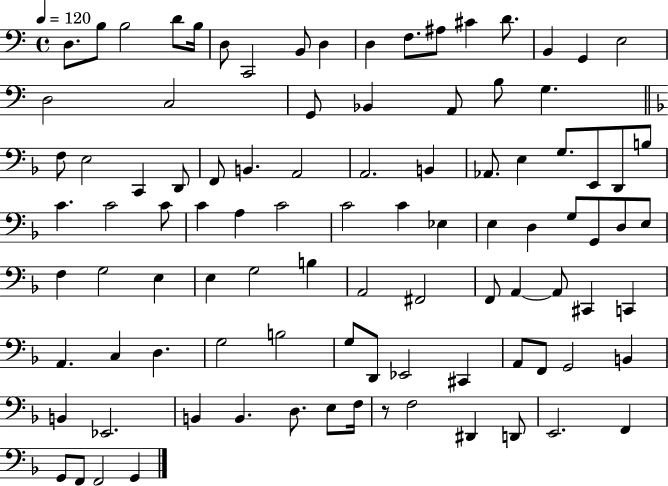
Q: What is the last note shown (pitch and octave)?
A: G2